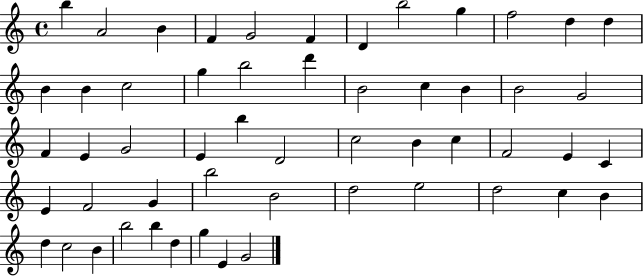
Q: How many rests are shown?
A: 0